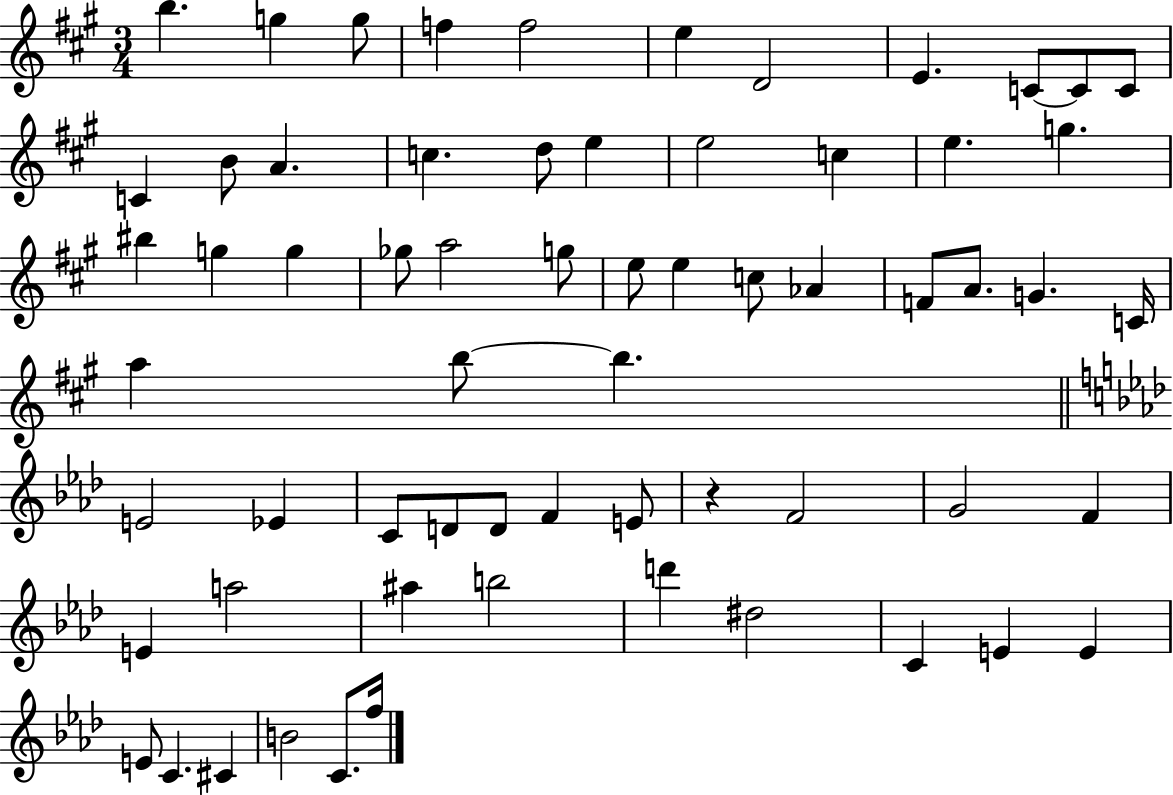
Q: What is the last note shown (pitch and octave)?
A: F5